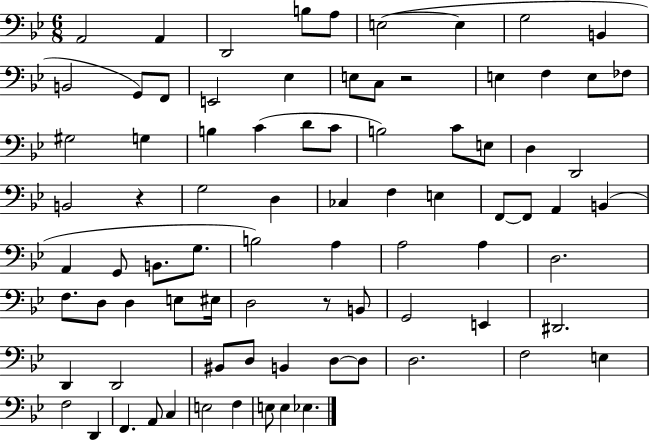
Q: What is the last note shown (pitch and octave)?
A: Eb3